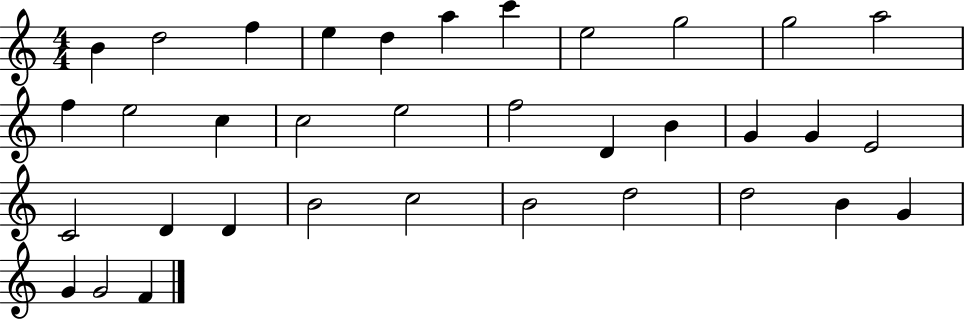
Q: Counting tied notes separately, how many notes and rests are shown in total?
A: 35